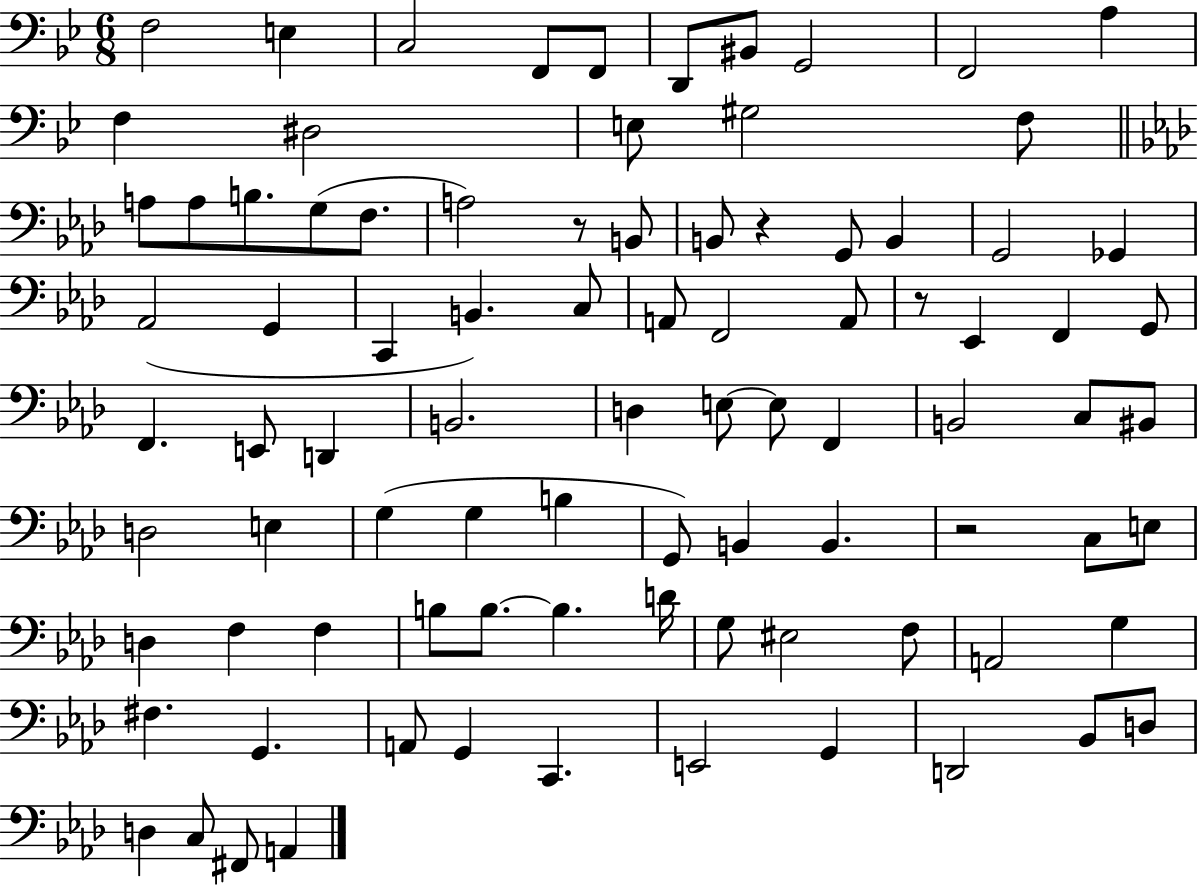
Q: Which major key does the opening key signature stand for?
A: Bb major